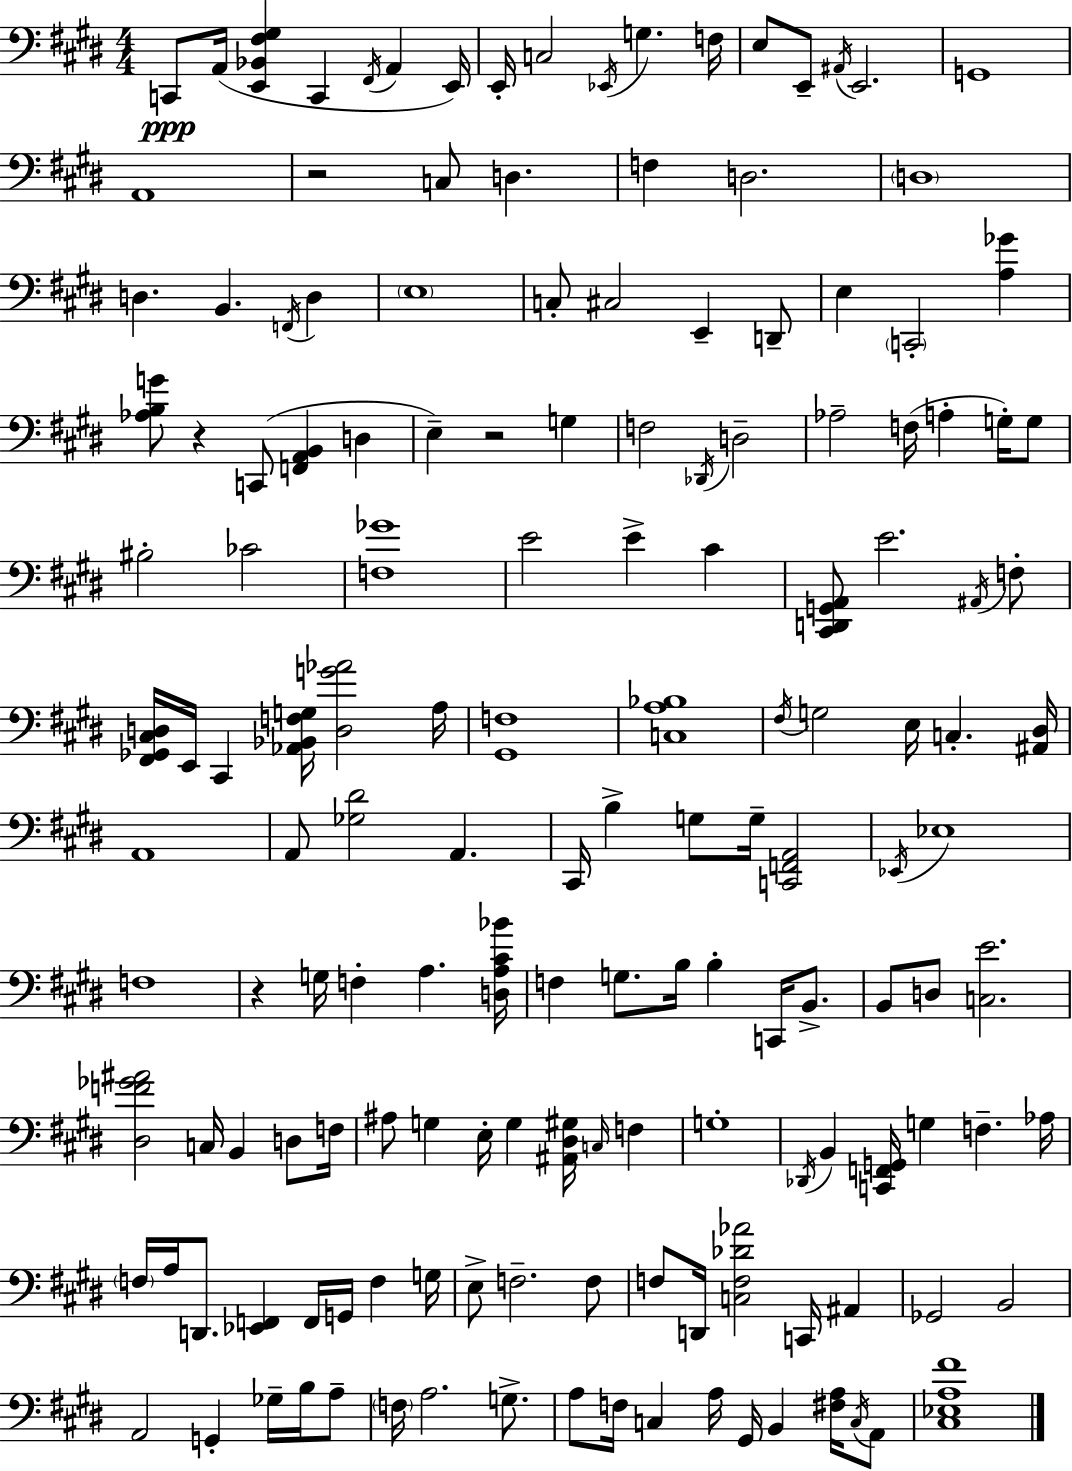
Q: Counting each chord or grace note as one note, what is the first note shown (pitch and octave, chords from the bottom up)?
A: C2